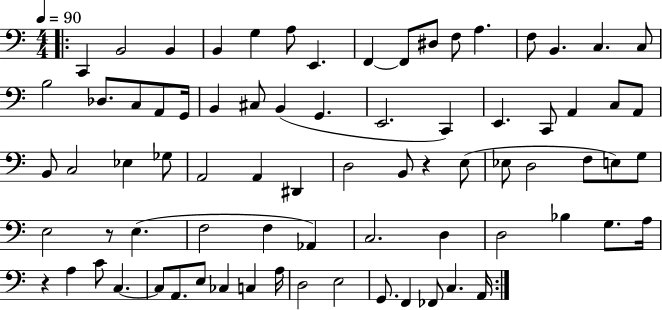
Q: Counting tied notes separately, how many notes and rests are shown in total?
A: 77